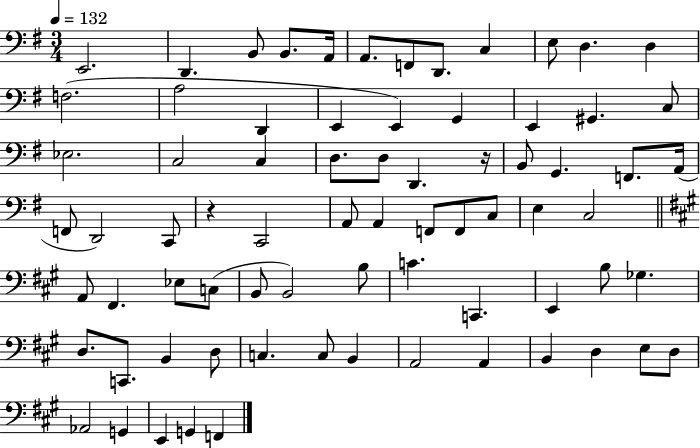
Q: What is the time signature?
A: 3/4